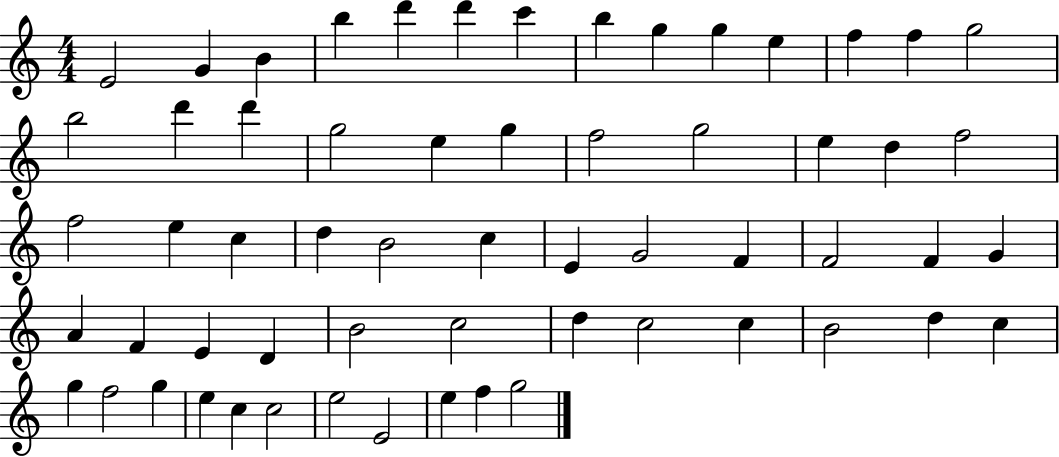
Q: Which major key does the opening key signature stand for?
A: C major